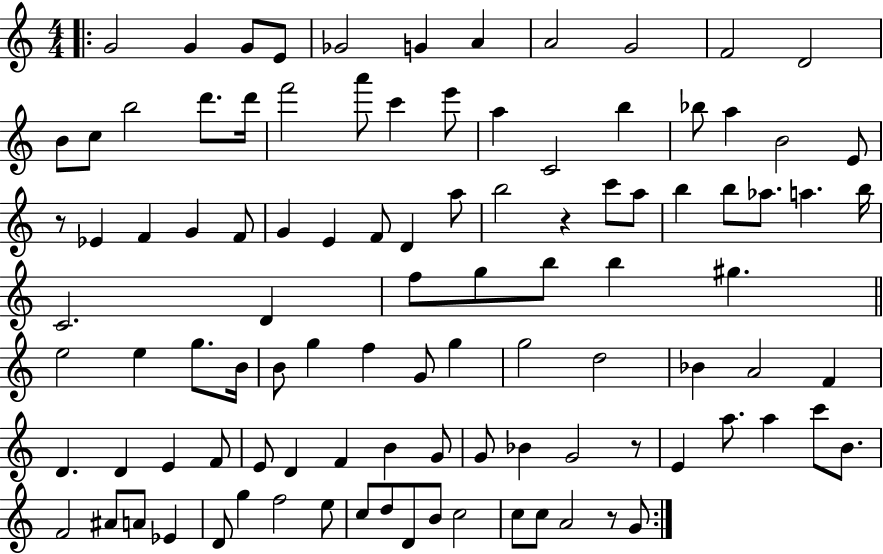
X:1
T:
M:4/4
L:1/8
K:C
|: G4 G2 G E | _G4 =G2 A2 | A4 G4 | F4 D4 |
B c b4 d'3/2 d'/2 | f'4 a' c'2 e' | a2 C4 b2 | _b a2 =B4 E |
z _E2 F2 G2 F | G2 E2 F D2 a | b4 z2 c' a | b2 b _a3/2 =a3 b/2 |
C6 D2 | f g b b2 ^g3 ||
K:C
e4 e2 g3/2 B/2 | B g2 f2 G g2 | g4 d4 | _B2 A4 F2 |
D3 D2 E2 F | E D2 F2 B2 G | G _B2 G4 z | E2 a3/2 a2 c' B3/2 |
F4 ^A =A _E2 | D g2 f4 e | c d D B c4 | c c A4 z G :|